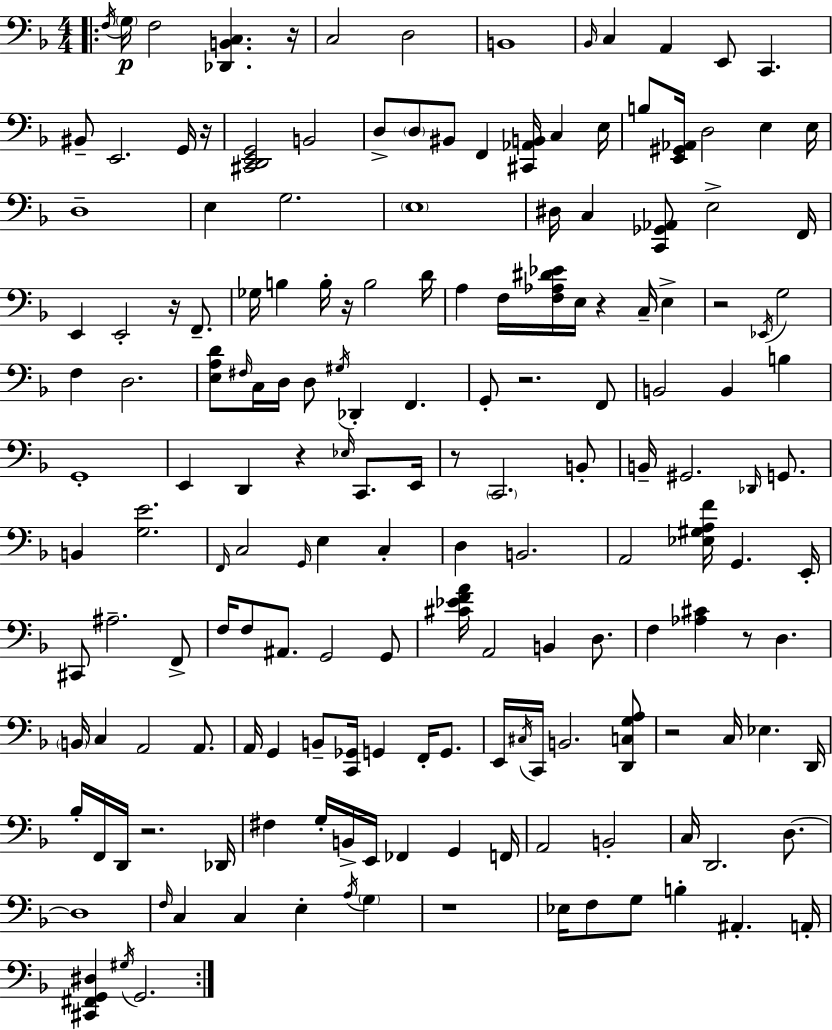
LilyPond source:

{
  \clef bass
  \numericTimeSignature
  \time 4/4
  \key f \major
  \repeat volta 2 { \bar ".|:" \acciaccatura { f16 }\p \parenthesize g16 f2 <des, b, c>4. r16 | c2 d2 | b,1 | \grace { bes,16 } c4 a,4 e,8 c,4. | \break bis,8-- e,2. g,16 r16 | <cis, d, e, g,>2 b,2 | d8-> \parenthesize d8 bis,8 f,4 <cis, aes, b,>16 c4 e16 | b8 <e, gis, aes,>16 d2 e4 e16 | \break d1-- | e4 g2. | \parenthesize e1 | dis16 c4 <c, ges, aes,>8 e2-> f,16 | \break e,4 e,2-. r16 f,8.-- | ges16 b4 b16-. r16 b2 d'16 | a4 f16 <f aes dis' ees'>16 e16 r4 c16-- e4-> | r2 \acciaccatura { ees,16 } g2 | \break f4 d2. | <e a d'>8 \grace { fis16 } c16 d16 d8 \acciaccatura { gis16 } des,4-. f,4. | g,8-. r2. f,8 | b,2 b,4 b4 | \break g,1-. | e,4 d,4 r4 \grace { ees16 } c,8. e,16 | r8 \parenthesize c,2. b,8-. | b,16-- gis,2. \grace { des,16 } g,8. | \break b,4 <g e'>2. | \grace { f,16 } c2 \grace { g,16 } e4 c4-. | d4 b,2. | a,2 <ees gis a f'>16 g,4. e,16-. | \break cis,8 ais2.-- f,8-> | f16 f8 ais,8. g,2 g,8 | <cis' ees' f' a'>16 a,2 b,4 d8. | f4 <aes cis'>4 r8 d4. | \break \parenthesize b,16 c4 a,2 a,8. | a,16 g,4 b,8-- <c, ges,>16 g,4 f,16-. g,8. | e,16 \acciaccatura { cis16 } c,16 b,2. <d, c g a>8 | r2 c16 ees4. d,16 | \break bes16-. f,16 d,16 r2. des,16 | fis4 g16-. b,16-> e,16 fes,4 g,4 f,16 | a,2 b,2-. | c16 d,2. d8.~ | \break d1 | \grace { f16 } c4 c4 e4-. \acciaccatura { a16 } \parenthesize g4 | r1 | ees16 f8 g8 b4-. ais,4.-. a,16-. | \break <cis, fis, g, dis>4 \acciaccatura { gis16 } g,2. | }
}